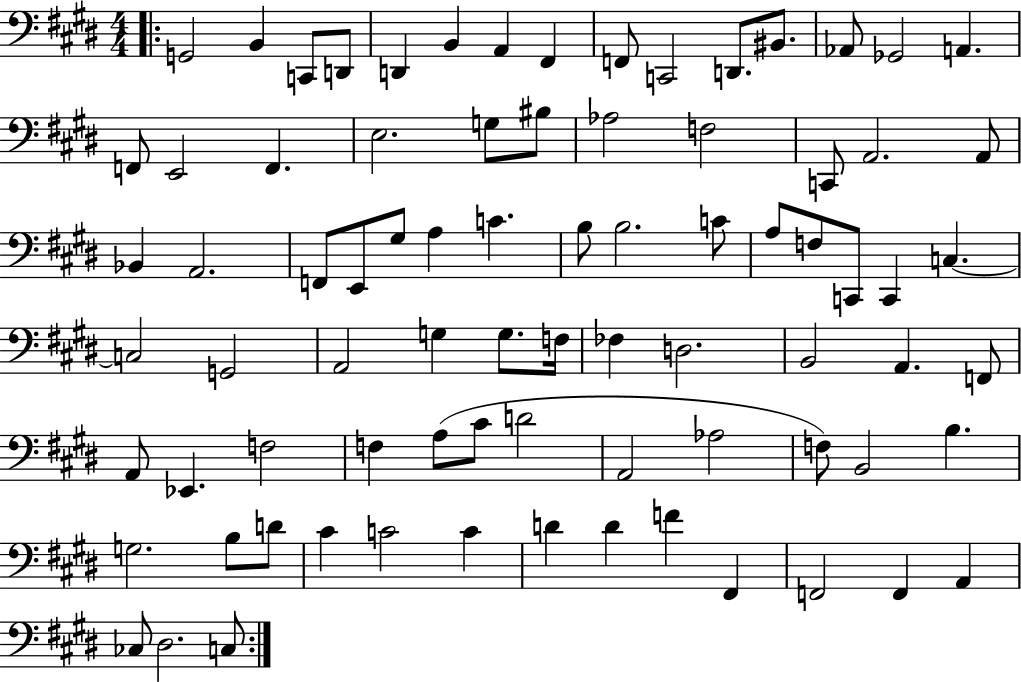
G2/h B2/q C2/e D2/e D2/q B2/q A2/q F#2/q F2/e C2/h D2/e. B#2/e. Ab2/e Gb2/h A2/q. F2/e E2/h F2/q. E3/h. G3/e B#3/e Ab3/h F3/h C2/e A2/h. A2/e Bb2/q A2/h. F2/e E2/e G#3/e A3/q C4/q. B3/e B3/h. C4/e A3/e F3/e C2/e C2/q C3/q. C3/h G2/h A2/h G3/q G3/e. F3/s Fb3/q D3/h. B2/h A2/q. F2/e A2/e Eb2/q. F3/h F3/q A3/e C#4/e D4/h A2/h Ab3/h F3/e B2/h B3/q. G3/h. B3/e D4/e C#4/q C4/h C4/q D4/q D4/q F4/q F#2/q F2/h F2/q A2/q Cb3/e D#3/h. C3/e